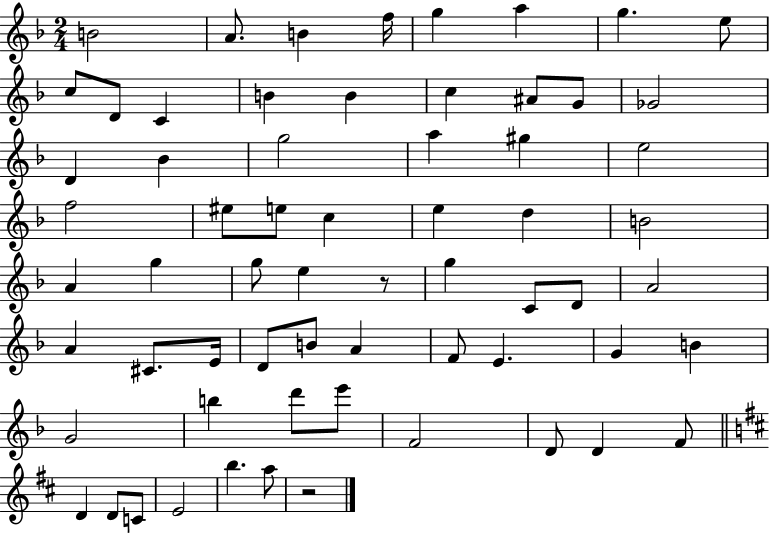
{
  \clef treble
  \numericTimeSignature
  \time 2/4
  \key f \major
  b'2 | a'8. b'4 f''16 | g''4 a''4 | g''4. e''8 | \break c''8 d'8 c'4 | b'4 b'4 | c''4 ais'8 g'8 | ges'2 | \break d'4 bes'4 | g''2 | a''4 gis''4 | e''2 | \break f''2 | eis''8 e''8 c''4 | e''4 d''4 | b'2 | \break a'4 g''4 | g''8 e''4 r8 | g''4 c'8 d'8 | a'2 | \break a'4 cis'8. e'16 | d'8 b'8 a'4 | f'8 e'4. | g'4 b'4 | \break g'2 | b''4 d'''8 e'''8 | f'2 | d'8 d'4 f'8 | \break \bar "||" \break \key d \major d'4 d'8 c'8 | e'2 | b''4. a''8 | r2 | \break \bar "|."
}